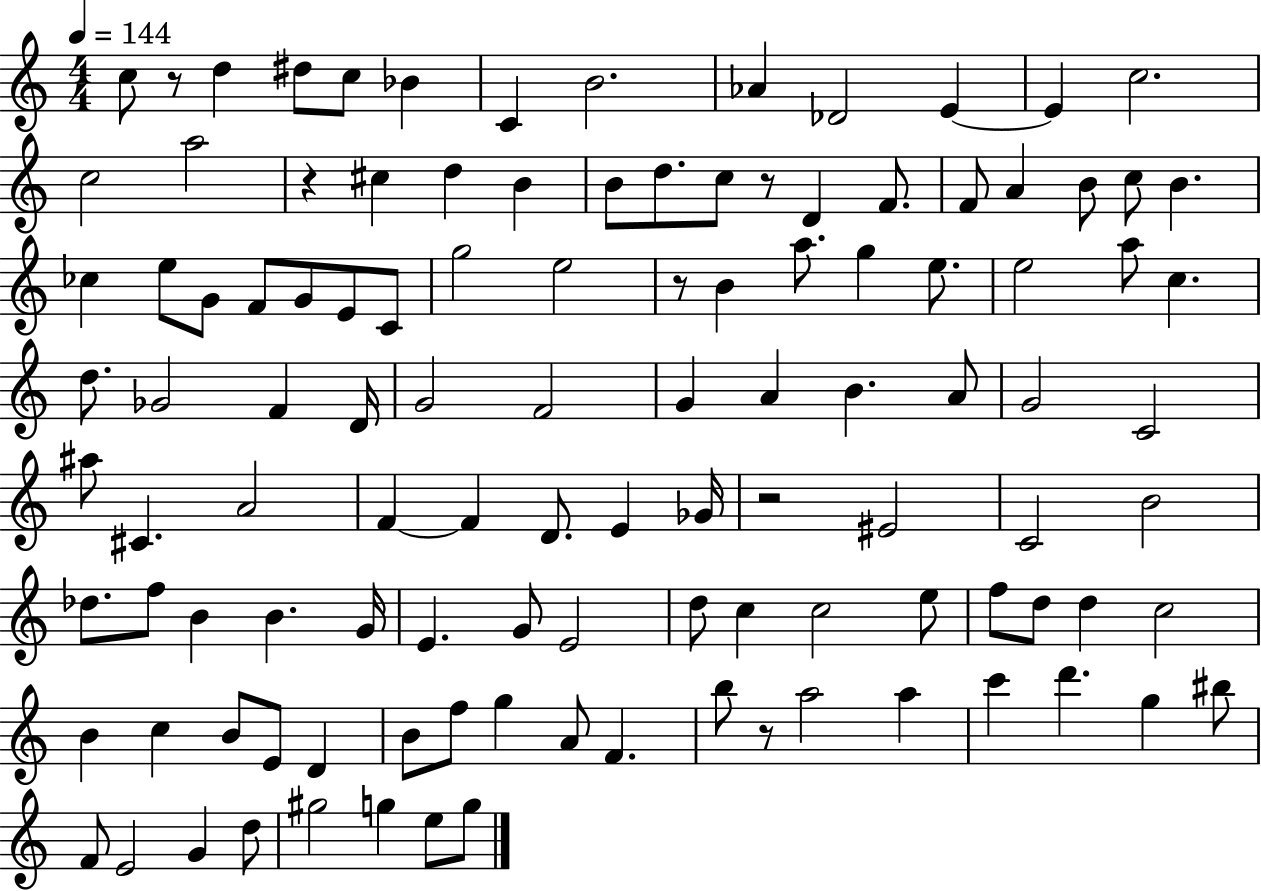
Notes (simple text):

C5/e R/e D5/q D#5/e C5/e Bb4/q C4/q B4/h. Ab4/q Db4/h E4/q E4/q C5/h. C5/h A5/h R/q C#5/q D5/q B4/q B4/e D5/e. C5/e R/e D4/q F4/e. F4/e A4/q B4/e C5/e B4/q. Cb5/q E5/e G4/e F4/e G4/e E4/e C4/e G5/h E5/h R/e B4/q A5/e. G5/q E5/e. E5/h A5/e C5/q. D5/e. Gb4/h F4/q D4/s G4/h F4/h G4/q A4/q B4/q. A4/e G4/h C4/h A#5/e C#4/q. A4/h F4/q F4/q D4/e. E4/q Gb4/s R/h E#4/h C4/h B4/h Db5/e. F5/e B4/q B4/q. G4/s E4/q. G4/e E4/h D5/e C5/q C5/h E5/e F5/e D5/e D5/q C5/h B4/q C5/q B4/e E4/e D4/q B4/e F5/e G5/q A4/e F4/q. B5/e R/e A5/h A5/q C6/q D6/q. G5/q B#5/e F4/e E4/h G4/q D5/e G#5/h G5/q E5/e G5/e